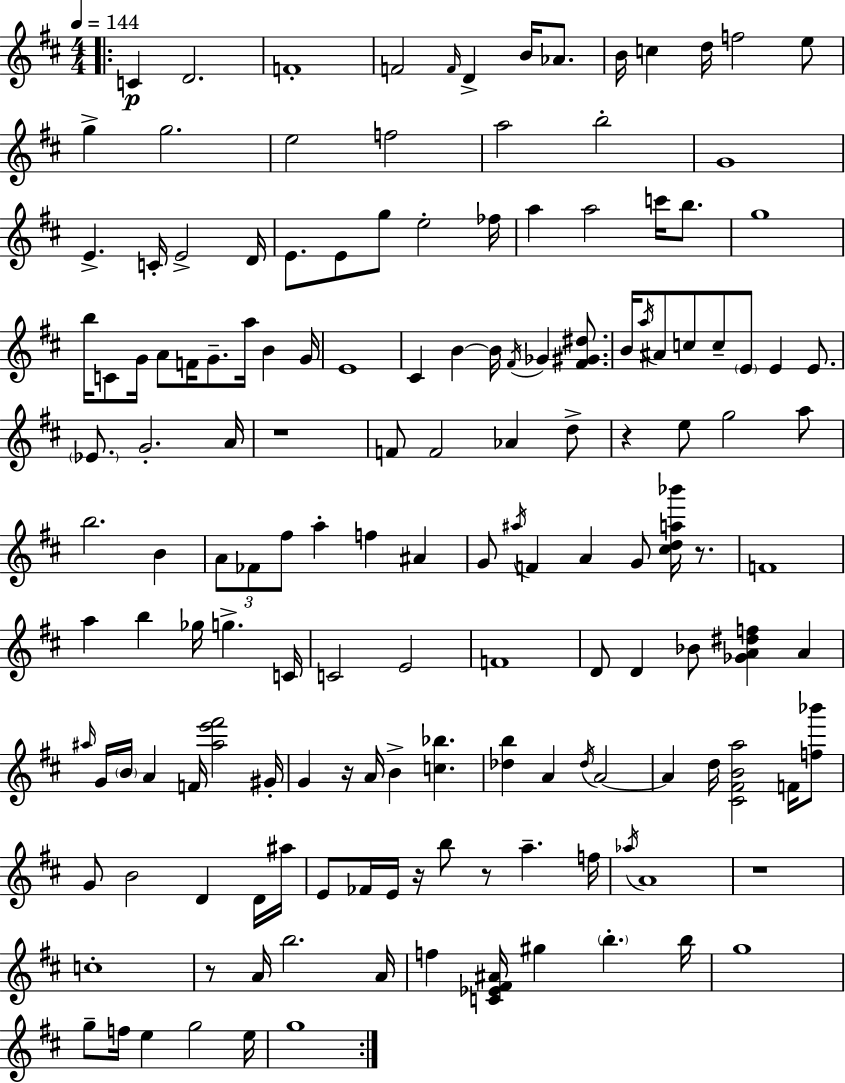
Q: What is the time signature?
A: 4/4